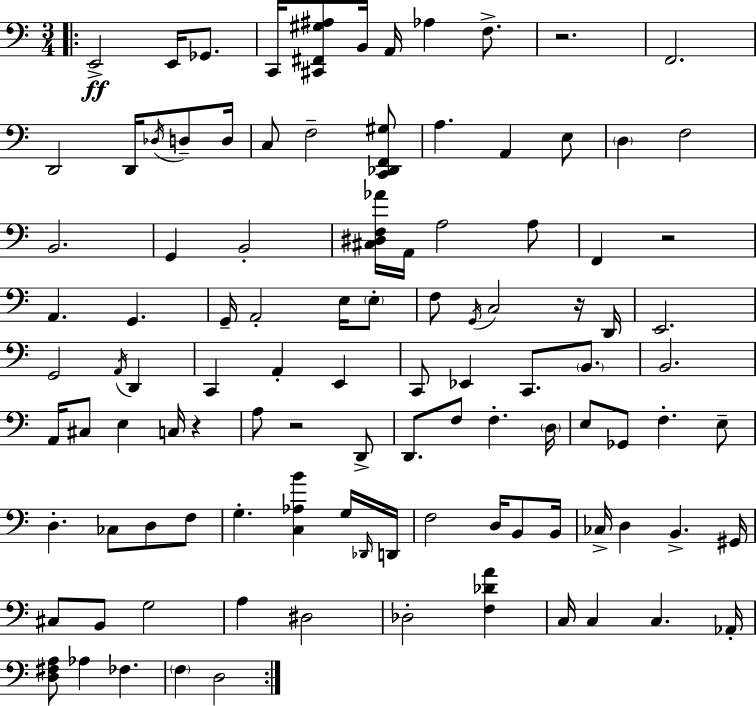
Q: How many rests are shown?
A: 5